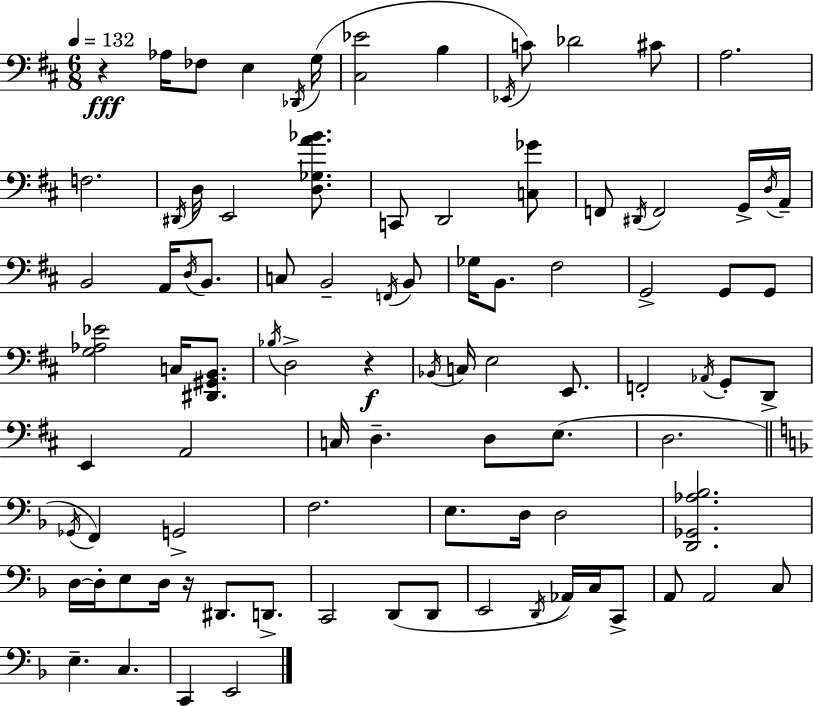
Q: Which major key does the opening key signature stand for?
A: D major